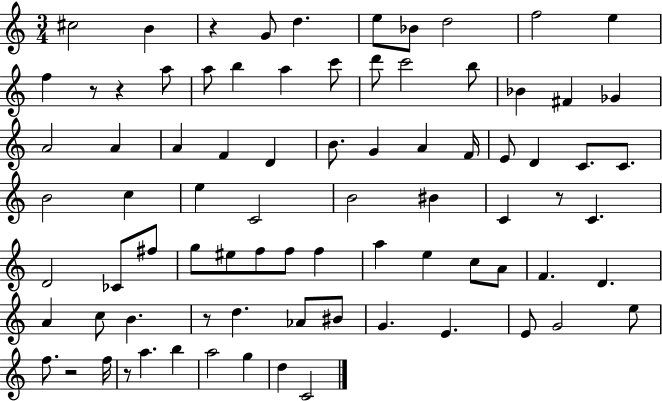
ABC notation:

X:1
T:
M:3/4
L:1/8
K:C
^c4 B2 | z2 G d3 | e _B d4 | f4 e2 |
f2 z z2 a | a b2 a2 c' | d' c'4 b | _B2 ^F2 _G2 |
A4 A2 | A2 F2 D2 | B3/2 G2 A2 F/2 | E D2 C3/2 C3/2 |
B4 c2 | e2 C4 | B4 ^B2 | C2 z C3 |
D4 _C ^f | g ^e f f f2 | a2 e2 c A | F3 D3 |
A2 c B3 | z d3 _A ^B | G3 E3 | E G4 e |
f3/2 z4 f/2 | z a3 b2 | a4 g2 | d2 C4 |]